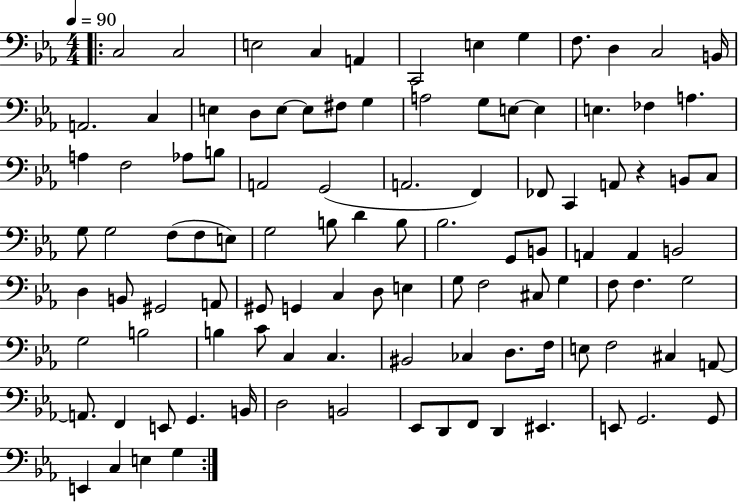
{
  \clef bass
  \numericTimeSignature
  \time 4/4
  \key ees \major
  \tempo 4 = 90
  \repeat volta 2 { \bar ".|:" c2 c2 | e2 c4 a,4 | c,2 e4 g4 | f8. d4 c2 b,16 | \break a,2. c4 | e4 d8 e8~ e8 fis8 g4 | a2 g8 e8~ e4 | e4. fes4 a4. | \break a4 f2 aes8 b8 | a,2 g,2( | a,2. f,4) | fes,8 c,4 a,8 r4 b,8 c8 | \break g8 g2 f8( f8 e8) | g2 b8 d'4 b8 | bes2. g,8 b,8 | a,4 a,4 b,2 | \break d4 b,8 gis,2 a,8 | gis,8 g,4 c4 d8 e4 | g8 f2 cis8 g4 | f8 f4. g2 | \break g2 b2 | b4 c'8 c4 c4. | bis,2 ces4 d8. f16 | e8 f2 cis4 a,8~ | \break a,8. f,4 e,8 g,4. b,16 | d2 b,2 | ees,8 d,8 f,8 d,4 eis,4. | e,8 g,2. g,8 | \break e,4 c4 e4 g4 | }
}